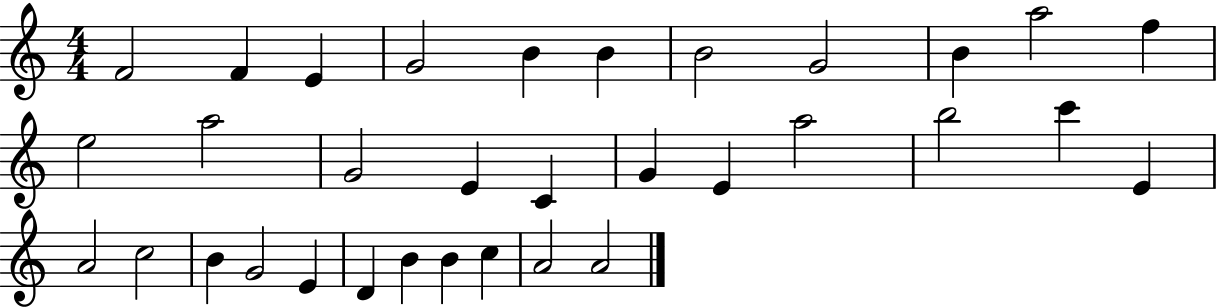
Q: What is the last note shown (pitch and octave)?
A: A4